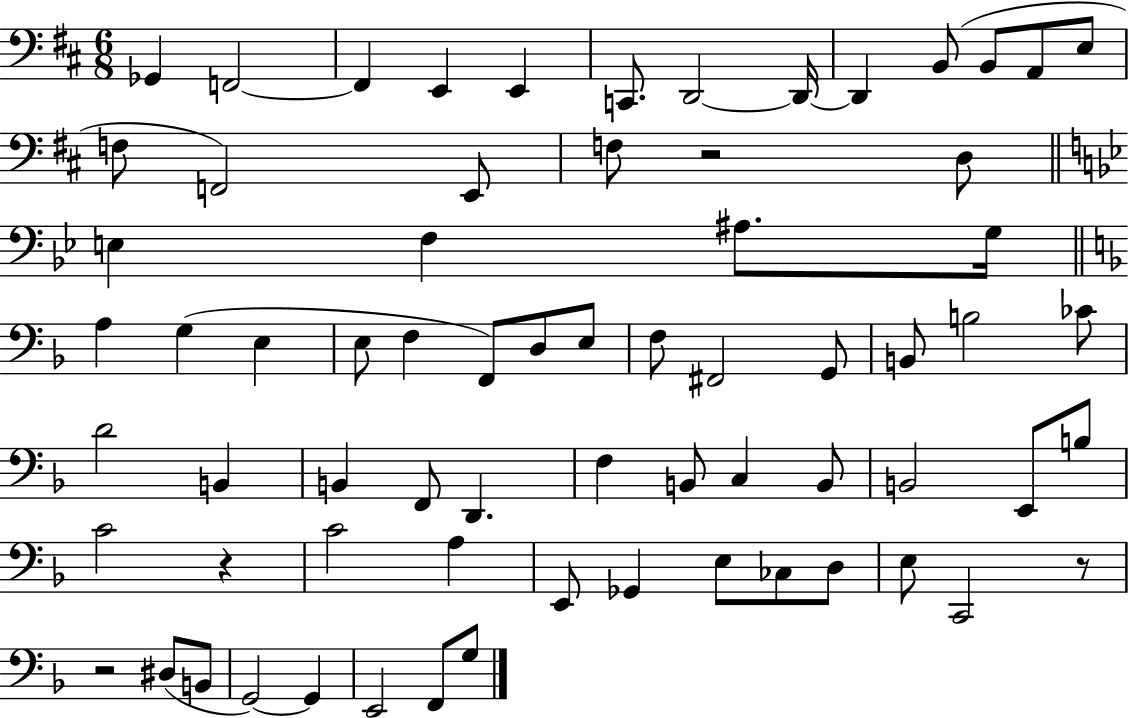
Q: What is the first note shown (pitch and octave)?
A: Gb2